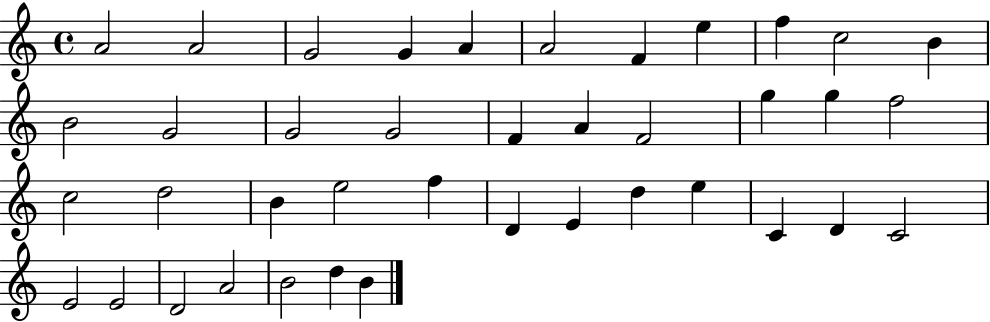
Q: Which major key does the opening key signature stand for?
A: C major